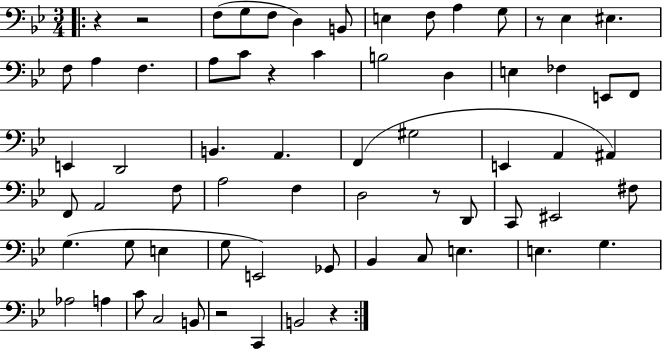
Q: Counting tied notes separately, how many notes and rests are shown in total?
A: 67